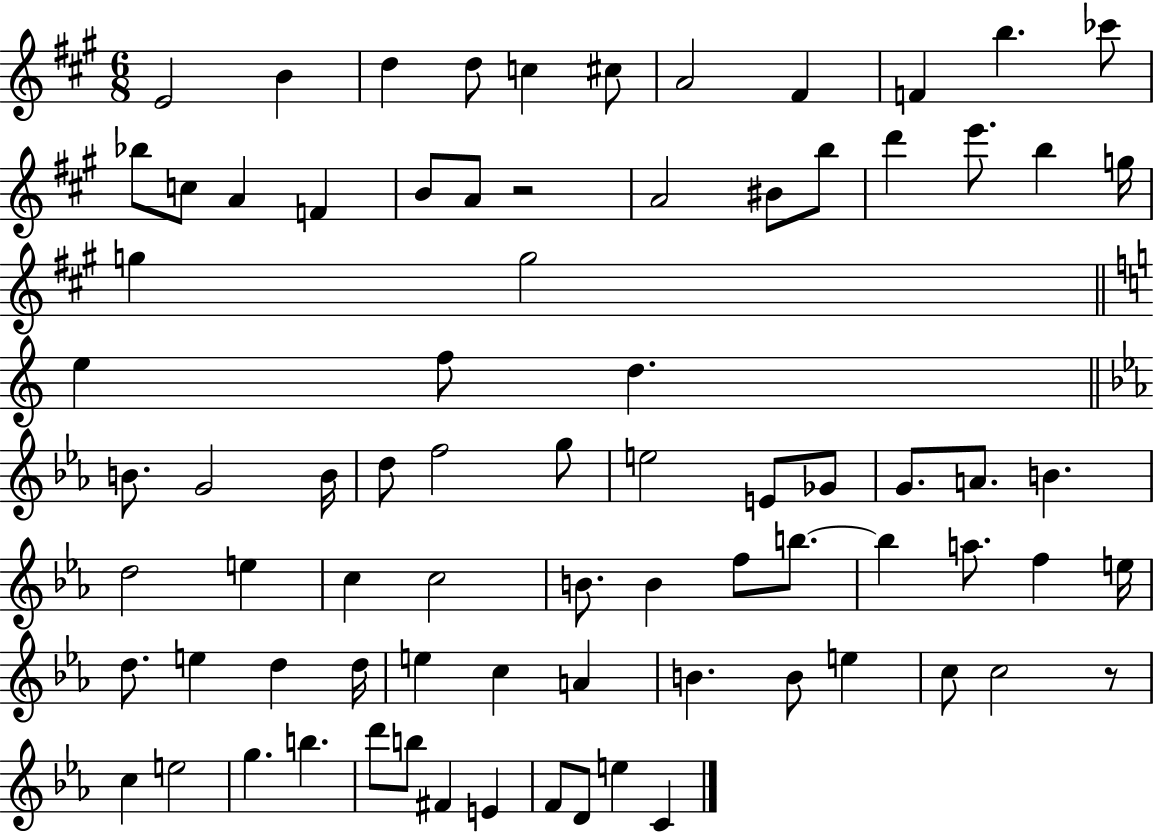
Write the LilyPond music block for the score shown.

{
  \clef treble
  \numericTimeSignature
  \time 6/8
  \key a \major
  e'2 b'4 | d''4 d''8 c''4 cis''8 | a'2 fis'4 | f'4 b''4. ces'''8 | \break bes''8 c''8 a'4 f'4 | b'8 a'8 r2 | a'2 bis'8 b''8 | d'''4 e'''8. b''4 g''16 | \break g''4 g''2 | \bar "||" \break \key c \major e''4 f''8 d''4. | \bar "||" \break \key ees \major b'8. g'2 b'16 | d''8 f''2 g''8 | e''2 e'8 ges'8 | g'8. a'8. b'4. | \break d''2 e''4 | c''4 c''2 | b'8. b'4 f''8 b''8.~ | b''4 a''8. f''4 e''16 | \break d''8. e''4 d''4 d''16 | e''4 c''4 a'4 | b'4. b'8 e''4 | c''8 c''2 r8 | \break c''4 e''2 | g''4. b''4. | d'''8 b''8 fis'4 e'4 | f'8 d'8 e''4 c'4 | \break \bar "|."
}